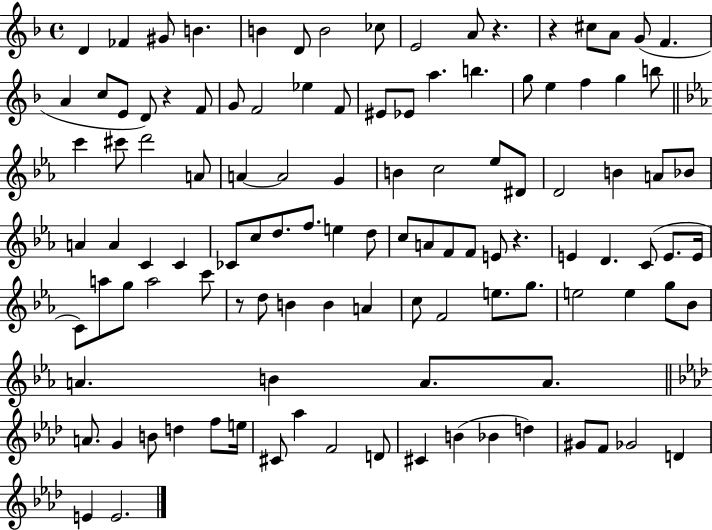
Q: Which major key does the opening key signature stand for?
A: F major